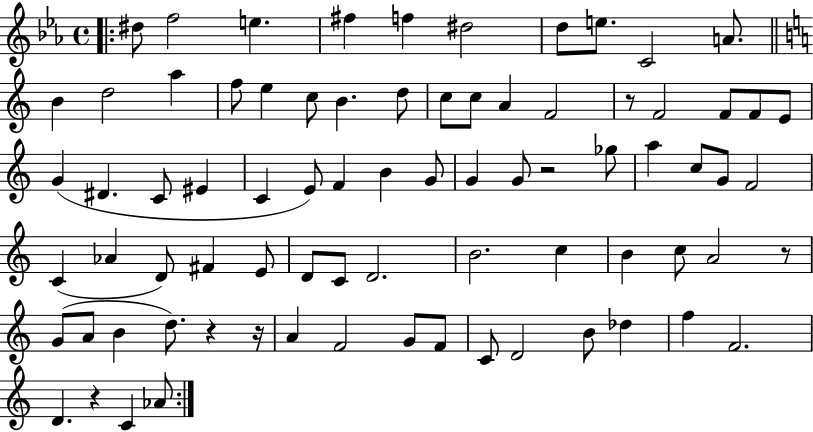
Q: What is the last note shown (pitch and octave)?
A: Ab4